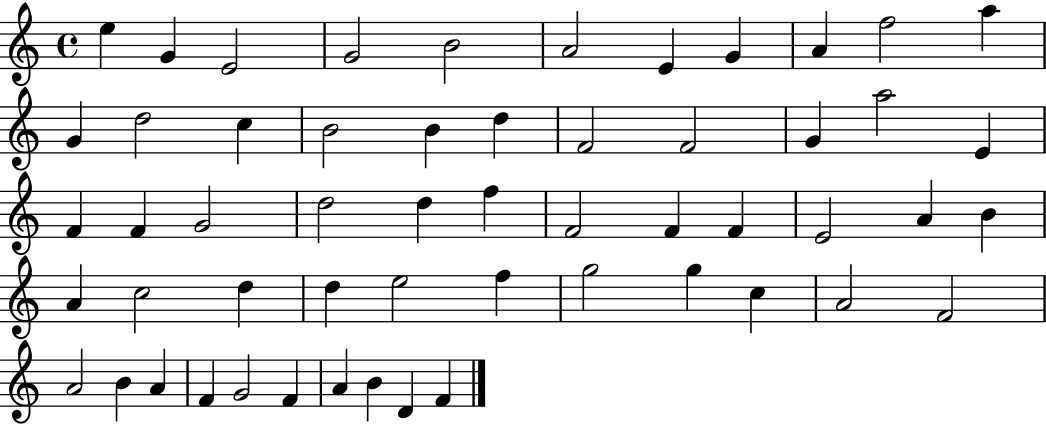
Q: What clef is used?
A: treble